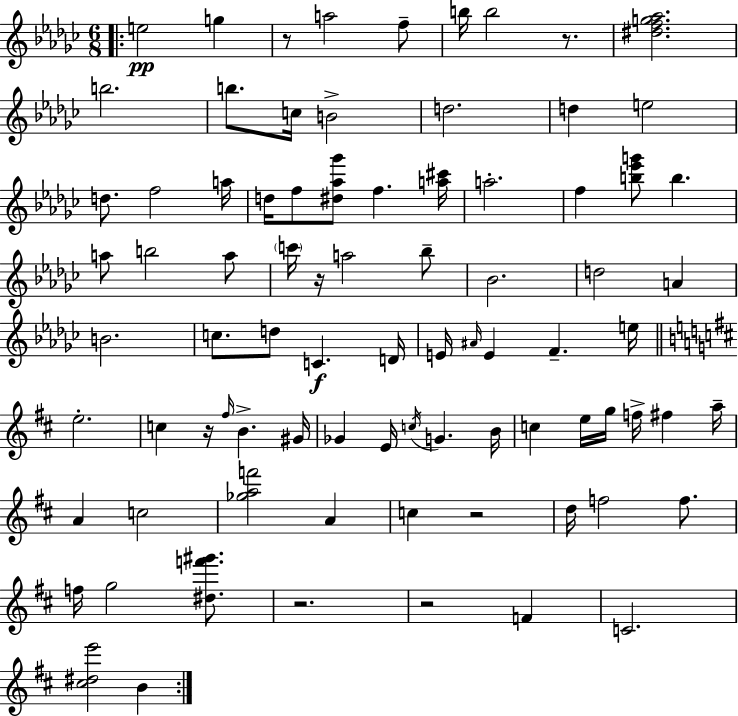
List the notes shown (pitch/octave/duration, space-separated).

E5/h G5/q R/e A5/h F5/e B5/s B5/h R/e. [D#5,F5,G5,Ab5]/h. B5/h. B5/e. C5/s B4/h D5/h. D5/q E5/h D5/e. F5/h A5/s D5/s F5/e [D#5,Ab5,Gb6]/e F5/q. [A5,C#6]/s A5/h. F5/q [B5,Eb6,G6]/e B5/q. A5/e B5/h A5/e C6/s R/s A5/h Bb5/e Bb4/h. D5/h A4/q B4/h. C5/e. D5/e C4/q. D4/s E4/s {A#4/s} E4/q F4/q. E5/s E5/h. C5/q R/s {F#5/s} B4/q. G#4/s Gb4/q E4/s {C5/s} G4/q. B4/s C5/q E5/s G5/s F5/s F#5/q A5/s A4/q C5/h [Gb5,A5,F6]/h A4/q C5/q R/h D5/s F5/h F5/e. F5/s G5/h [D#5,F6,G#6]/e. R/h. R/h F4/q C4/h. [C#5,D#5,E6]/h B4/q